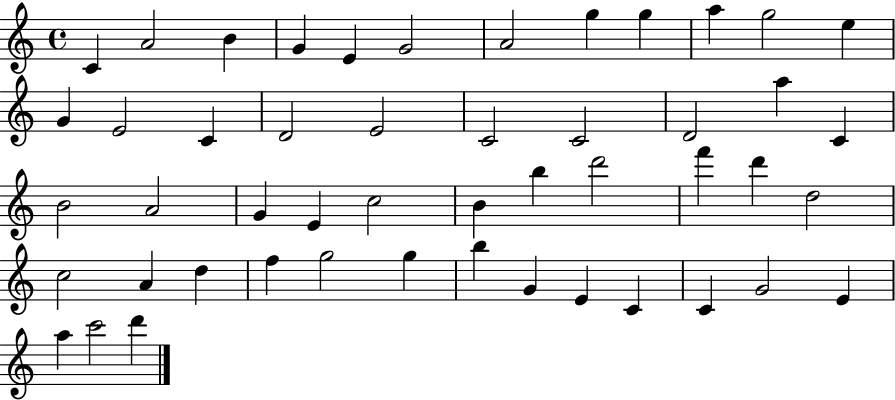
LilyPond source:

{
  \clef treble
  \time 4/4
  \defaultTimeSignature
  \key c \major
  c'4 a'2 b'4 | g'4 e'4 g'2 | a'2 g''4 g''4 | a''4 g''2 e''4 | \break g'4 e'2 c'4 | d'2 e'2 | c'2 c'2 | d'2 a''4 c'4 | \break b'2 a'2 | g'4 e'4 c''2 | b'4 b''4 d'''2 | f'''4 d'''4 d''2 | \break c''2 a'4 d''4 | f''4 g''2 g''4 | b''4 g'4 e'4 c'4 | c'4 g'2 e'4 | \break a''4 c'''2 d'''4 | \bar "|."
}